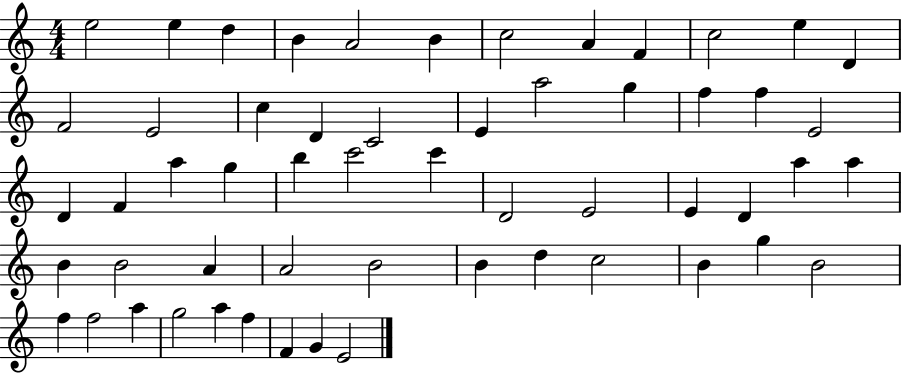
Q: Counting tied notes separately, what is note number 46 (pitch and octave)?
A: G5